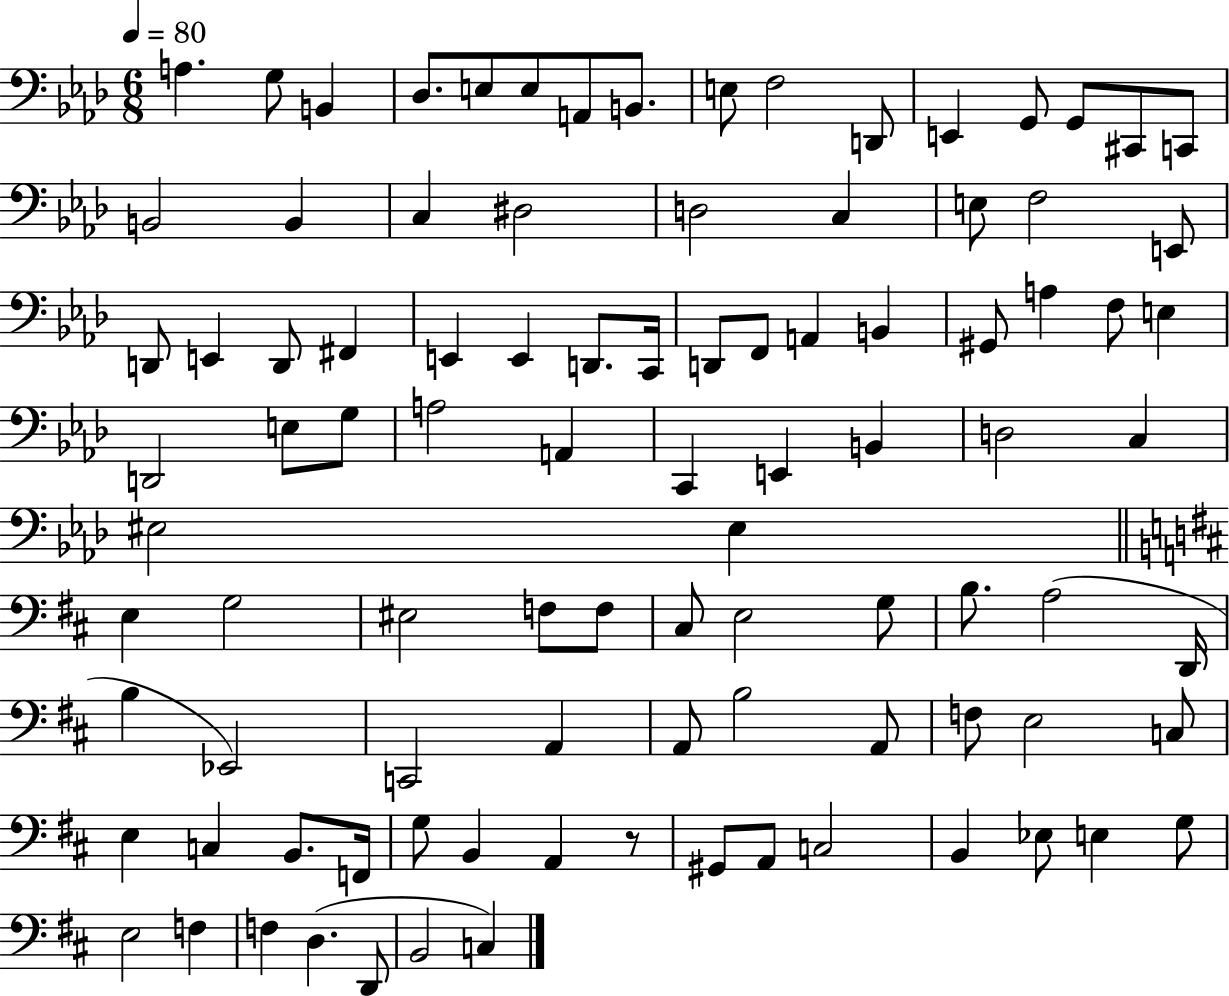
{
  \clef bass
  \numericTimeSignature
  \time 6/8
  \key aes \major
  \tempo 4 = 80
  a4. g8 b,4 | des8. e8 e8 a,8 b,8. | e8 f2 d,8 | e,4 g,8 g,8 cis,8 c,8 | \break b,2 b,4 | c4 dis2 | d2 c4 | e8 f2 e,8 | \break d,8 e,4 d,8 fis,4 | e,4 e,4 d,8. c,16 | d,8 f,8 a,4 b,4 | gis,8 a4 f8 e4 | \break d,2 e8 g8 | a2 a,4 | c,4 e,4 b,4 | d2 c4 | \break eis2 eis4 | \bar "||" \break \key b \minor e4 g2 | eis2 f8 f8 | cis8 e2 g8 | b8. a2( d,16 | \break b4 ees,2) | c,2 a,4 | a,8 b2 a,8 | f8 e2 c8 | \break e4 c4 b,8. f,16 | g8 b,4 a,4 r8 | gis,8 a,8 c2 | b,4 ees8 e4 g8 | \break e2 f4 | f4 d4.( d,8 | b,2 c4) | \bar "|."
}